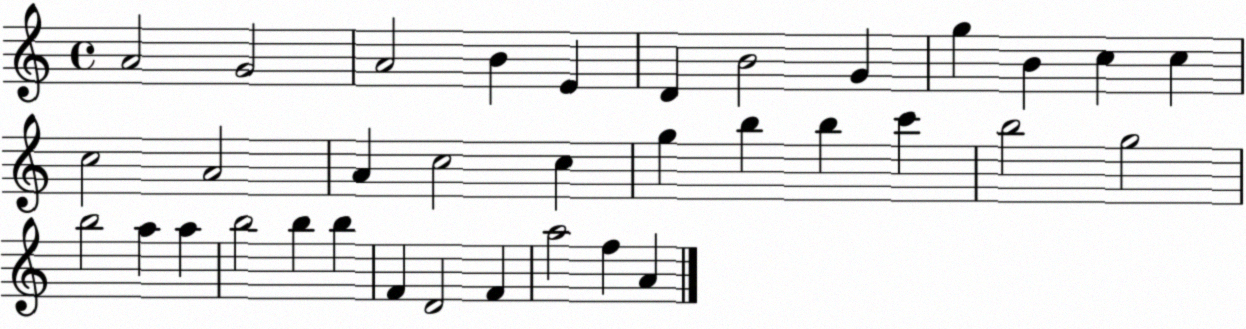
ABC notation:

X:1
T:
M:C
L:1/8
K:C
A4 G4 | A4 B2 E2 | D2 B4 G2 | g2 B2 c2 c2 |
c4 A4 | A2 c4 c2 | g2 b2 b2 c'2 | b4 g4 |
b4 a2 a2 | b4 b2 b2 | F2 D4 F2 | a4 f2 A2 |]